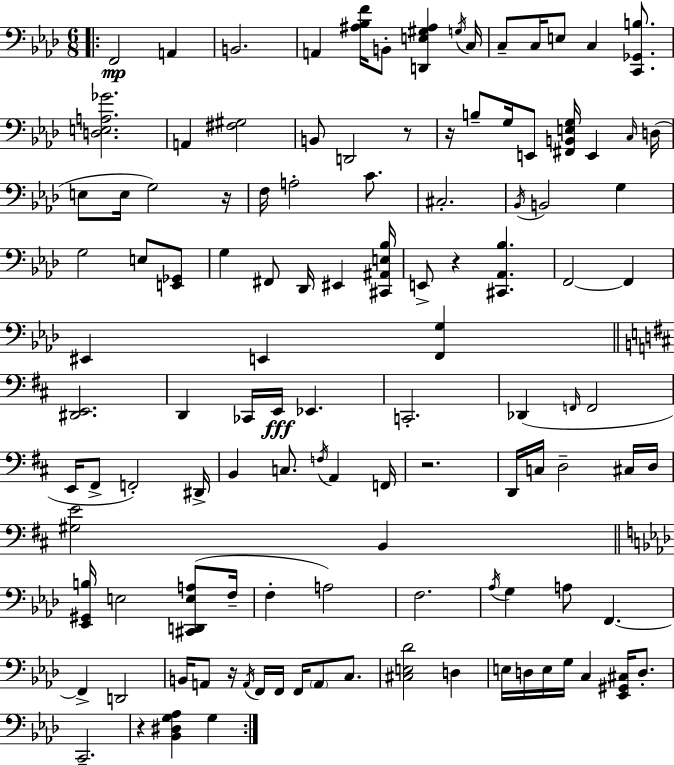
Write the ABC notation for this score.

X:1
T:
M:6/8
L:1/8
K:Fm clef=bass
|: !mp!F,,4 =A,,2 | =B,,6 | =A,,2 [^A,B,F]/2 .=B,, [=D,,=E,^G,^A,]2 {/=G,/2} C,/2 | !tenuto!C, C,/2 =E, C,2 [C,,_G,,=B,]3/2 |
[=D,=E,=A,_G]6 | =A,,2 [^F,^G,]4 | =B,, =D,,4 z | z/2 !tenuto!=B, G,/2 =E,, [^F,,=B,,=E,G,]/2 =E,,2 {C,/2} (=D,/2 |
=E, =E,/2 G,4) z/2 | F,/2 .=A,4 C3/2 | .^C,6 | {/B,,/2} =B,,4 G,2 |
G,4 =E, [=E,,_G,,] | G,2 ^F,, D,,/2 ^E,,2 [^C,,^A,,=E,B,]/2 | !accent!=E,, z2 [^C,,A,,B,]3 | F,,4- F,,2 |
^E,,2 =E,,2 [F,,G,]2 ||
K:D clef=bass
[^D,,E,,]6 | D,,2 _C,,/2 !fff!E,,/2 _E,,3 | .=C,,6 | (_D,,2 {=F,,/2} =F,,4 |
E,,/2 !accent!F,, .=F,,4) !accent!^D,,/2 | B,,2 =C,3/2 {/=F,/2} A,,2 =F,,/2 | z6 | D,,/2 =C,/2 !tenuto!D,4 ^C,/2 D,/2 |
[^G,E]4 B,,2 ||
K:Fm clef=bass
[E,,^G,,=B,]/2 =E,4 ([^C,,=D,,=E,=A,] !tenuto!F,/2 | .F,2 =A,4) | F,6 | {/A,/2} G,2 =A, F,,3- |
!accent!F,,2 =D,,4 | =B,,/2 =A,, z/2 {/=A,,/2} F,,/2 F,,/2 F,,/2 =A,, C,3/2 | [^C,=E,D]4 =D,2 | =E,/2 =D,/2 =E,/2 G,/2 C,2 [_E,,^G,,^C,]/2 .=D,3/2 |
!tenuto!C,,6 | z2 [B,,^D,G,A,]2 G,2 :|